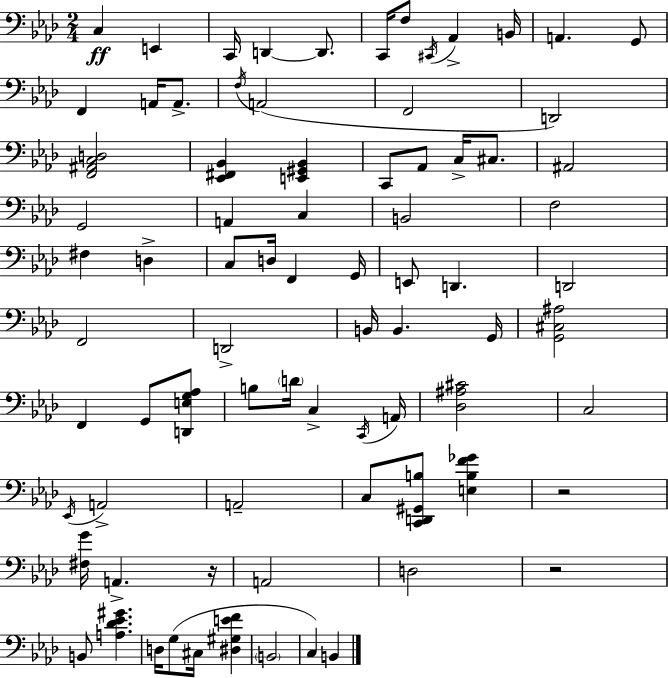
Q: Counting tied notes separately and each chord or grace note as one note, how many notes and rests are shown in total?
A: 79